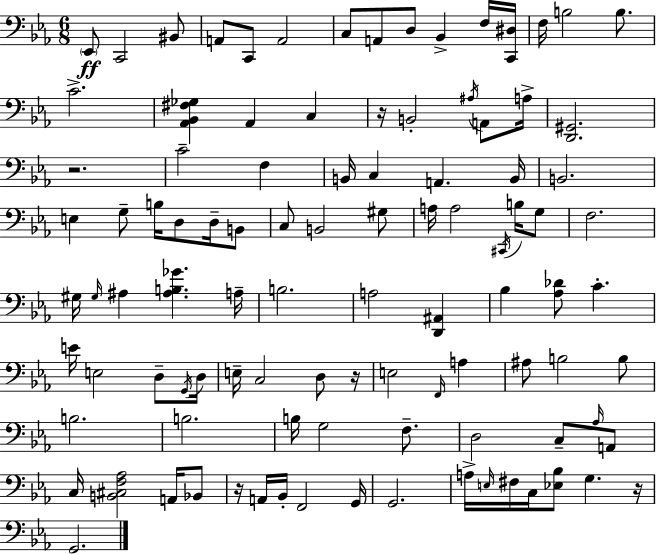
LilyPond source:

{
  \clef bass
  \numericTimeSignature
  \time 6/8
  \key c \minor
  \parenthesize ees,8\ff c,2 bis,8 | a,8 c,8 a,2 | c8 a,8 d8 bes,4-> f16 <c, dis>16 | f16 b2 b8. | \break c'2.-> | <aes, bes, fis ges>4 aes,4 c4 | r16 b,2-. \acciaccatura { ais16 } a,8 a16-> | <d, gis,>2. | \break r2. | c'2-- f4 | b,16 c4 a,4. b,16 | b,2. | \break e4 g8-- b16 d8 d16-- b,8 | c8 b,2 gis8 | a16 a2 \acciaccatura { cis,16 } b16 g8 | f2. | \break gis16 \grace { gis16 } ais4 <ais b ges'>4. a16-- | b2. | a2 <d, ais,>4 | bes4 <aes des'>8 c'4.-. | \break e'16 e2 d8-- \acciaccatura { g,16 } d16 | e16-- c2 d8 r16 | e2 \grace { f,16 } a4 | ais8 b2 b8 | \break b2. | b2. | b16 g2 f8.-- | d2 c8-- \grace { aes16 } a,8 | \break c16 <b, cis f aes>2 a,16 bes,8 | r16 a,16 bes,16-. f,2 g,16 | g,2. | a16-> \grace { e16 } fis16 c16 <ees bes>8 g4. r16 | \break g,2. | \bar "|."
}